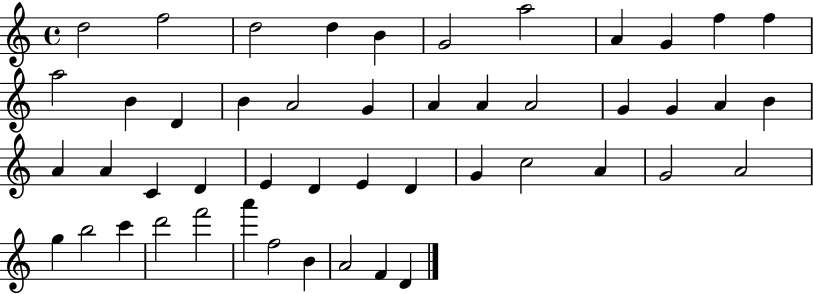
{
  \clef treble
  \time 4/4
  \defaultTimeSignature
  \key c \major
  d''2 f''2 | d''2 d''4 b'4 | g'2 a''2 | a'4 g'4 f''4 f''4 | \break a''2 b'4 d'4 | b'4 a'2 g'4 | a'4 a'4 a'2 | g'4 g'4 a'4 b'4 | \break a'4 a'4 c'4 d'4 | e'4 d'4 e'4 d'4 | g'4 c''2 a'4 | g'2 a'2 | \break g''4 b''2 c'''4 | d'''2 f'''2 | a'''4 f''2 b'4 | a'2 f'4 d'4 | \break \bar "|."
}